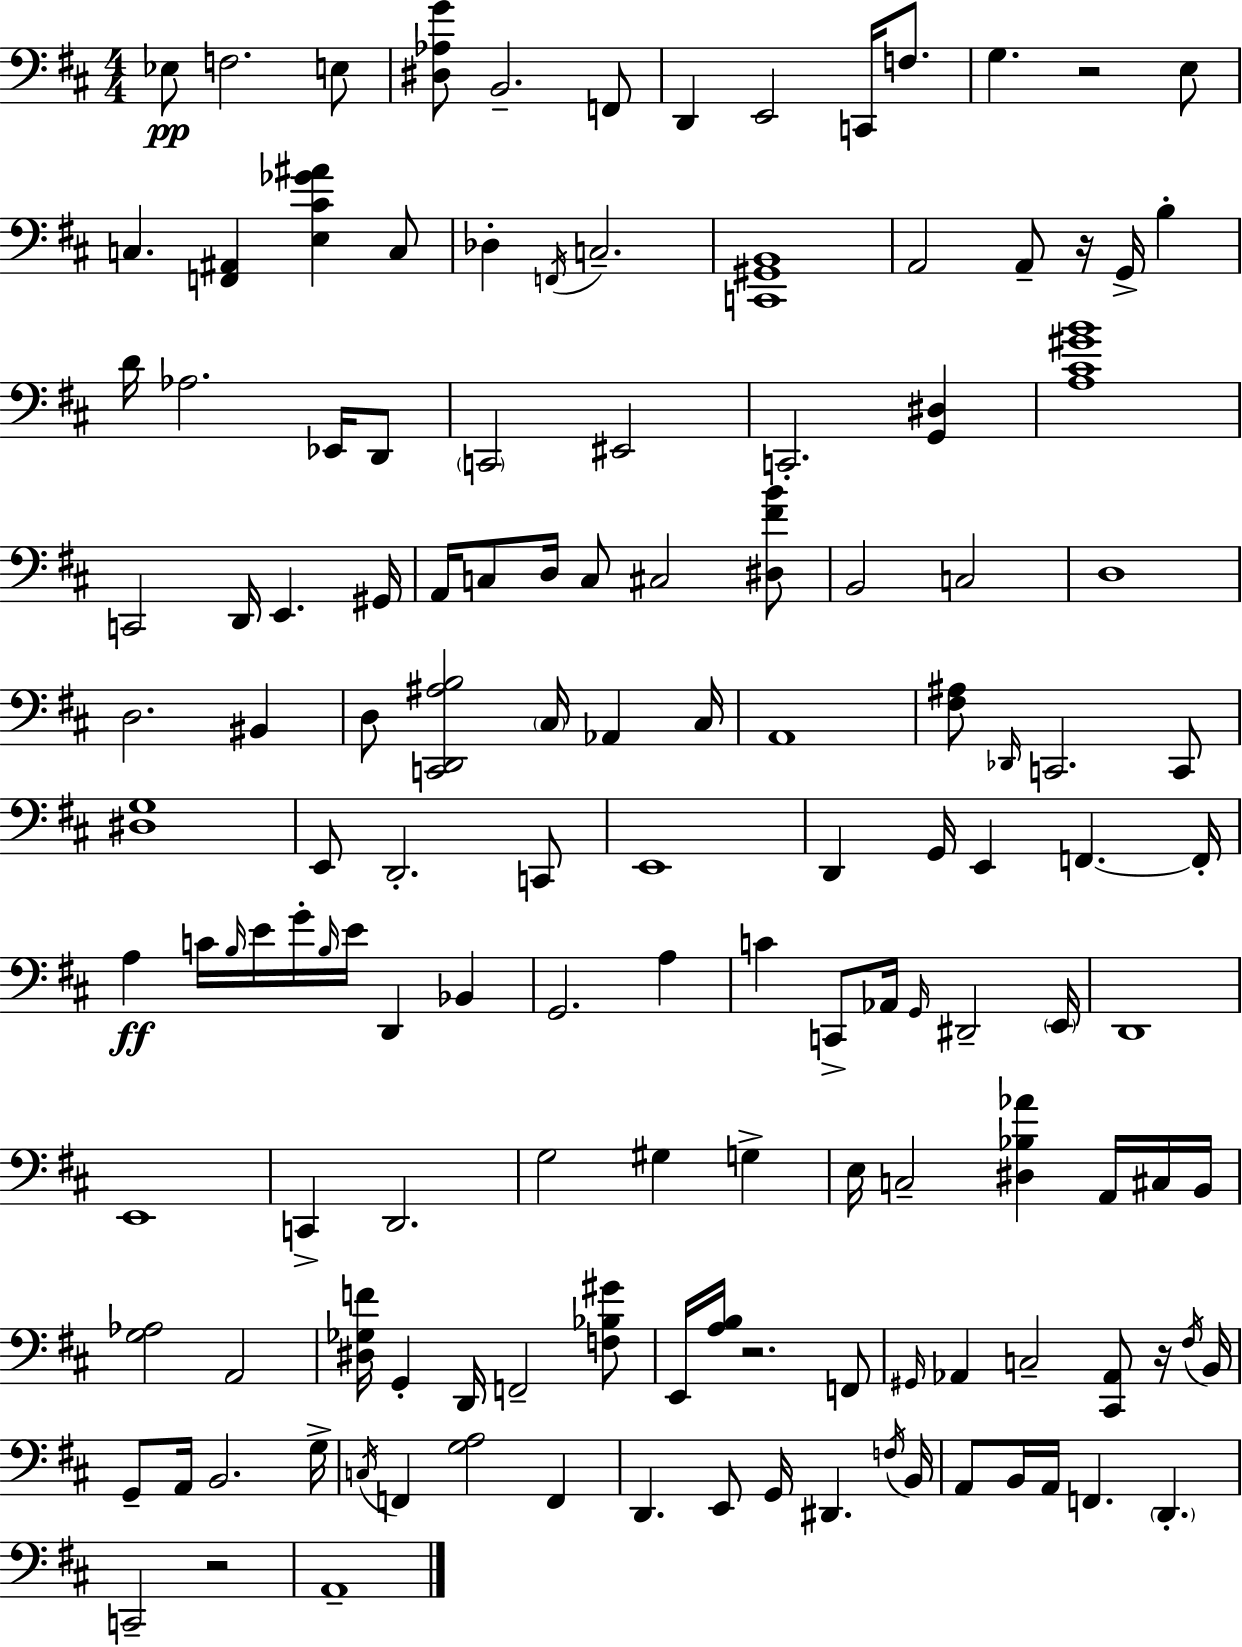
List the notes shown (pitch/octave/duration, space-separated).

Eb3/e F3/h. E3/e [D#3,Ab3,G4]/e B2/h. F2/e D2/q E2/h C2/s F3/e. G3/q. R/h E3/e C3/q. [F2,A#2]/q [E3,C#4,Gb4,A#4]/q C3/e Db3/q {F2/s} C3/h. [C2,G#2,B2]/w A2/h A2/e R/s G2/s B3/q D4/s Ab3/h. Eb2/s D2/e C2/h E#2/h C2/h. [G2,D#3]/q [A3,C#4,G#4,B4]/w C2/h D2/s E2/q. G#2/s A2/s C3/e D3/s C3/e C#3/h [D#3,F#4,B4]/e B2/h C3/h D3/w D3/h. B#2/q D3/e [C2,D2,A#3,B3]/h C#3/s Ab2/q C#3/s A2/w [F#3,A#3]/e {Db2/s} C2/h. C2/e [D#3,G3]/w E2/e D2/h. C2/e E2/w D2/q G2/s E2/q F2/q. F2/s A3/q C4/s {B3/s} E4/s G4/s {B3/s} E4/s D2/q Bb2/q G2/h. A3/q C4/q C2/e Ab2/s {G2/s} D#2/h E2/s D2/w E2/w C2/q D2/h. G3/h G#3/q G3/q E3/s C3/h [D#3,Bb3,Ab4]/q A2/s C#3/s B2/s [G3,Ab3]/h A2/h [D#3,Gb3,F4]/s G2/q D2/s F2/h [F3,Bb3,G#4]/e E2/s [A3,B3]/s R/h. F2/e {G#2/s} Ab2/q C3/h [C#2,Ab2]/e R/s {F#3/s} B2/s G2/e A2/s B2/h. G3/s {C3/s} F2/q [G3,A3]/h F2/q D2/q. E2/e G2/s D#2/q. {F3/s} B2/s A2/e B2/s A2/s F2/q. D2/q. C2/h R/h A2/w